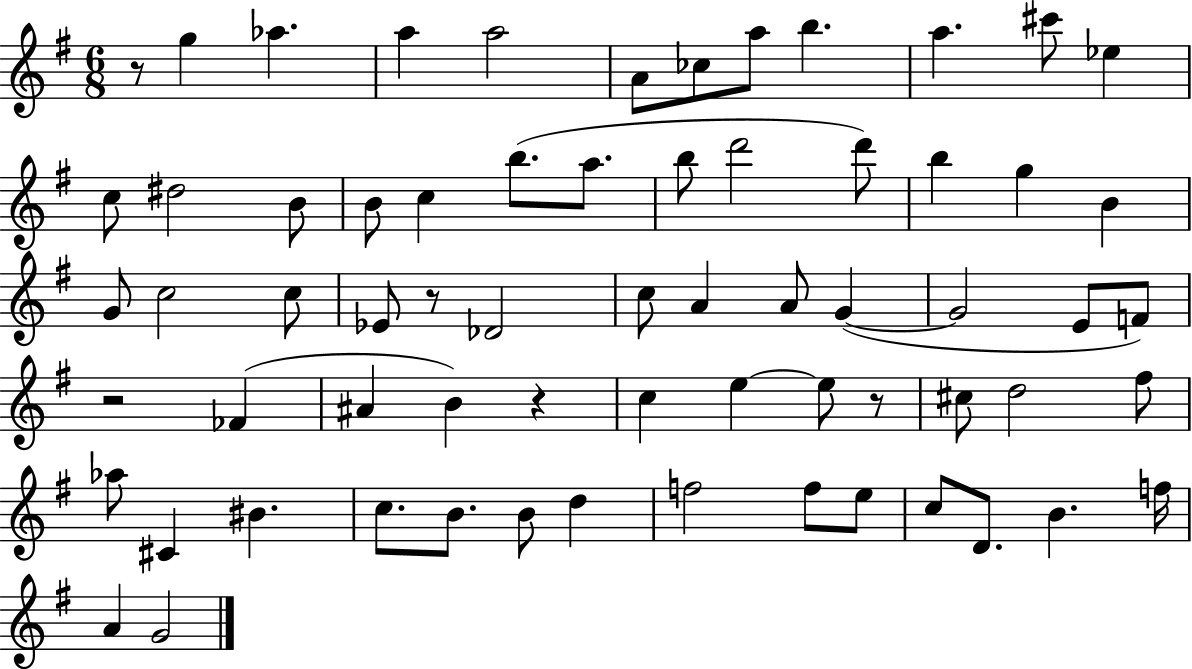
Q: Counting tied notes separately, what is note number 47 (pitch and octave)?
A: C#4